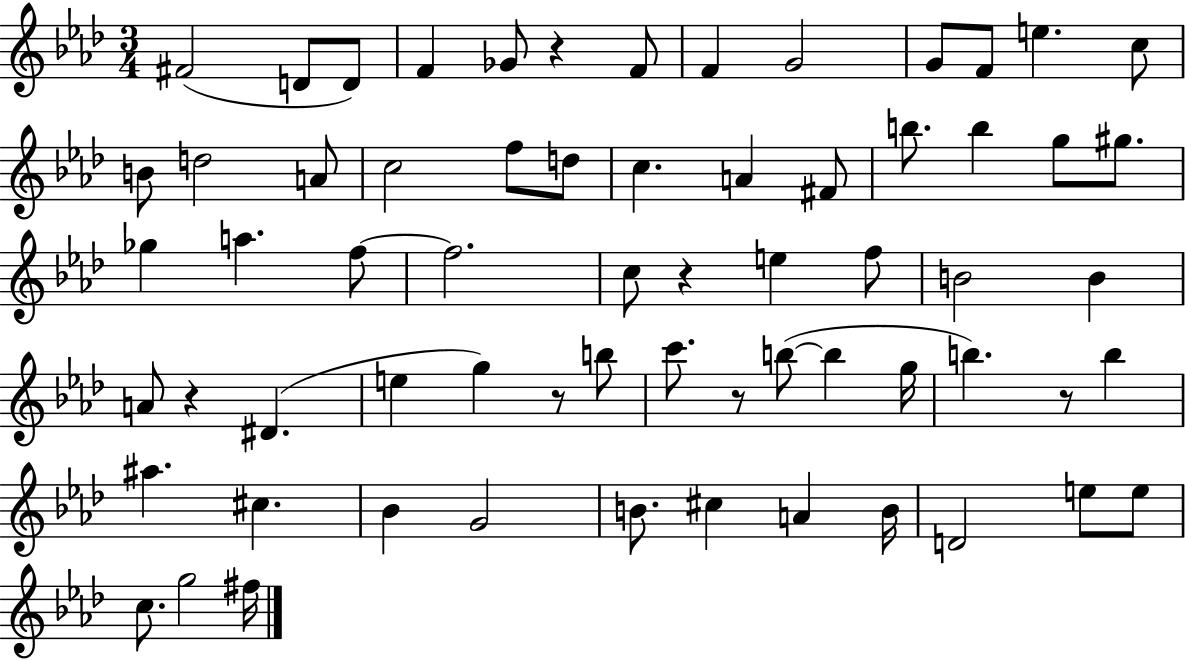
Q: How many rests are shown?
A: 6